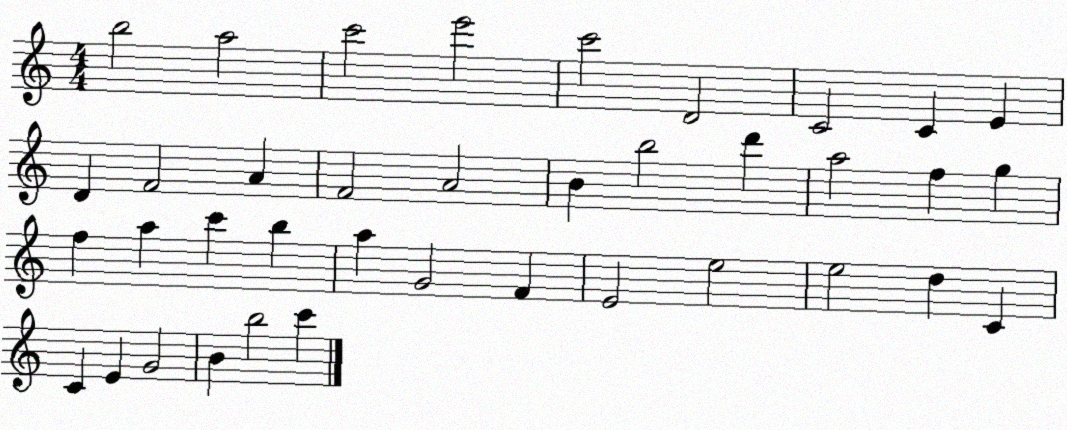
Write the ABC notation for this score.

X:1
T:
M:4/4
L:1/8
K:C
b4 a4 | c'4 e'4 | c'4 D4 | C4 C2 E2 |
D2 F4 A2 | F4 A4 | B2 b4 d'2 | a4 f2 g2 |
f2 a2 c'2 b2 | a2 G4 F2 | E4 e4 | e4 d2 C2 |
C2 E2 G4 | B2 b4 c'2 |]